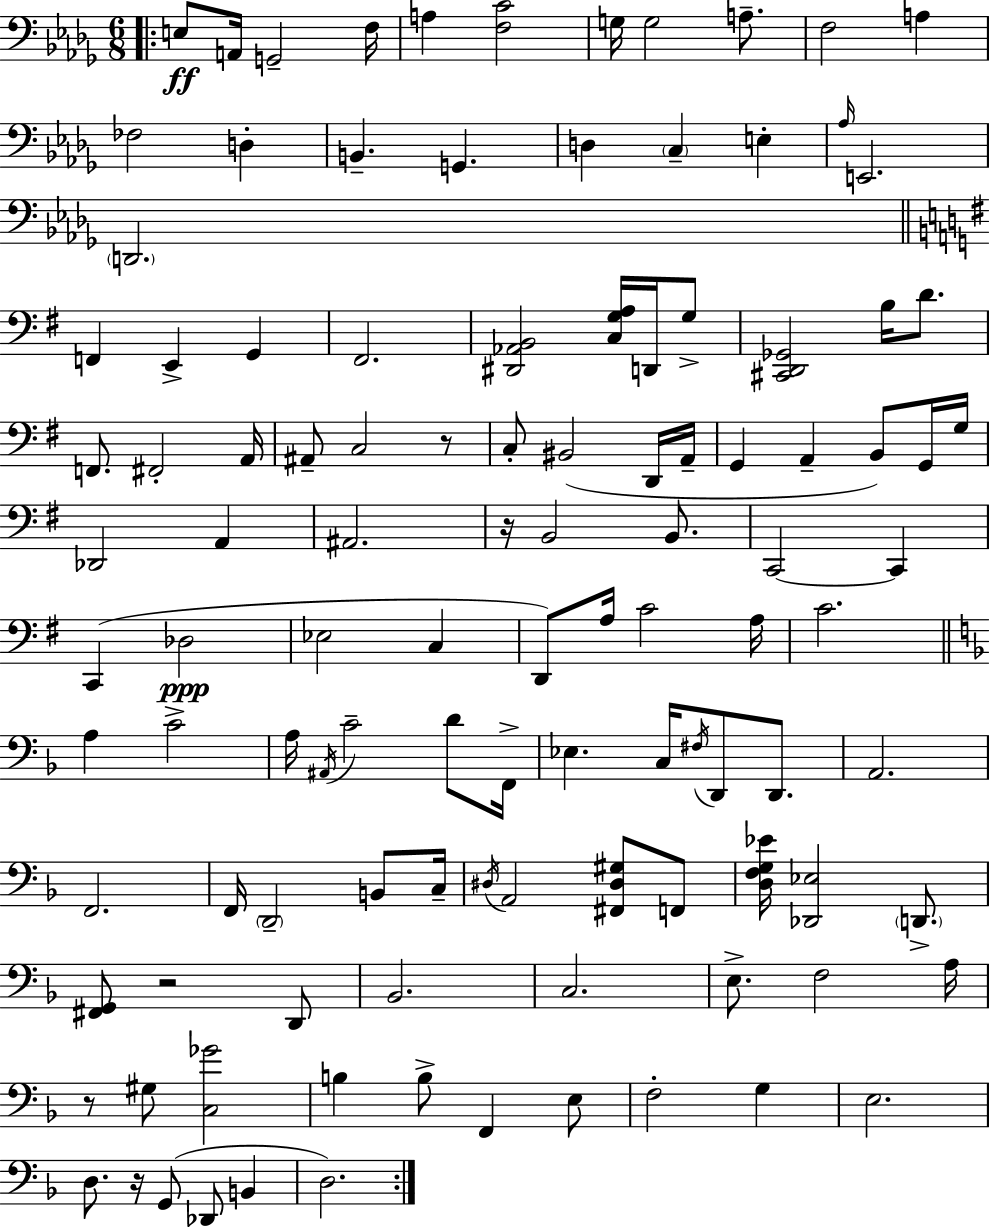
{
  \clef bass
  \numericTimeSignature
  \time 6/8
  \key bes \minor
  \repeat volta 2 { \bar ".|:" e8\ff a,16 g,2-- f16 | a4 <f c'>2 | g16 g2 a8.-- | f2 a4 | \break fes2 d4-. | b,4.-- g,4. | d4 \parenthesize c4-- e4-. | \grace { aes16 } e,2. | \break \parenthesize d,2. | \bar "||" \break \key g \major f,4 e,4-> g,4 | fis,2. | <dis, aes, b,>2 <c g a>16 d,16 g8-> | <cis, d, ges,>2 b16 d'8. | \break f,8. fis,2-. a,16 | ais,8-- c2 r8 | c8-. bis,2( d,16 a,16-- | g,4 a,4-- b,8) g,16 g16 | \break des,2 a,4 | ais,2. | r16 b,2 b,8. | c,2~ c,4 | \break c,4( des2\ppp | ees2 c4 | d,8) a16 c'2 a16 | c'2. | \break \bar "||" \break \key f \major a4 c'2-> | a16 \acciaccatura { ais,16 } c'2-- d'8 f,16-> | ees4. c16 \acciaccatura { fis16 } d,8 d,8. | a,2. | \break f,2. | f,16 \parenthesize d,2-- b,8 c16-- | \acciaccatura { dis16 } a,2 <fis, dis gis>8 f,8 | <d f g ees'>16 <des, ees>2 \parenthesize d,8.-> | \break <fis, g,>8 r2 d,8 | bes,2. | c2. | e8.-> f2 a16 | \break r8 gis8 <c ges'>2 | b4 b8-> f,4 e8 | f2-. g4 | e2. | \break d8. r16 g,8( des,8 b,4 | d2.) | }
}